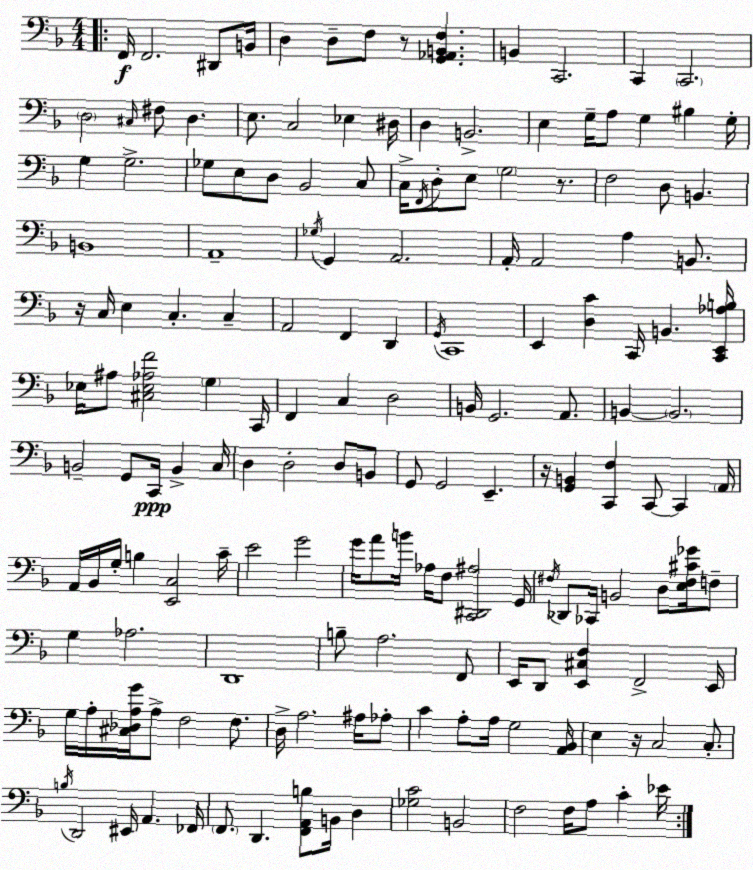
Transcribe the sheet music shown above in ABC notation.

X:1
T:
M:4/4
L:1/8
K:Dm clef=bass
|: !f!F,,/2 F,,6 ^D,, =B,,/2 | D,2 !tenuto!D, F, z [G,,_A,,=B,,F,]3 | =B,,2 C,,6 | C,,2 C,,6 |
D,4 {^C,/2} ^F, D,3 | E,3/2 C,4 _E,2 ^D,/2 | D,2 !accent!=B,,6 | E,2 !tenuto!G,/2 A, G,2 ^B,2 .G,/2 |
G,2 !accent!G,6 | _G, E, D, B,,4 C, | !accent!C,/2 {/F,,/2} .D, E, G,4 z3/2 | F,4 D, =B,,3 |
=B,,8 | !tenuto!A,,8 | {/_G,/2} =G,,2 A,,6 | .A,,/2 A,,4 A,2 =B,,3/2 |
z/2 C,/2 E,2 .C,3 !tenuto!C,2 | A,,4 F,,2 D,,2 | {/G,,/2} C,,8 | E,,2 [D,C]2 C,,/2 =B,,3 [C,,E,,_A,=B,]/2 |
_E,/2 ^A, [^C,_E,_A,F]4 G,2 =C,,/2 | F,,2 C,2 D,4 | =B,,/2 G,,6 A,,3/2 | =B,,2- =B,,6 |
!tenuto!=B,,4 G,, !ppp!C,,/2 !accent!=B,,2 C,/2 | D,2 .D,4 D, =B,, | G,, G,,4 !tenuto!E,,3 | z/2 [G,,=B,,]2 [C,,F,]2 C,,- C,,2 A,,/2 |
A,,/2 B,,/2 .G,/2 =B,2 [E,,C,]4 !tenuto!C/2 | E4 G4 | G/2 A =B/2 _A,/2 F, [C,,^D,,^A,]4 G,,/2 | {/^F,/2} _D,, _C,,/2 =B,,4 =D, [E,^F,^C_G]/2 !tenuto!=F, |
G,2 _A,6 | D,,8 | !tenuto!=B, A,6 F,, | E,,/2 D,, [E,,^C,F,]2 !accent!F,,4 E,,/2 |
G,/2 .A,/2 [^C,_D,A,G]/2 !accent!A, F,4 F,3/2 | !accent!D,/2 A,6 ^A,/2 ._A, | C2 .A, A,/2 G,4 [A,,B,,]/2 | E,2 z/2 C,4 .C,3/2 |
{/=B,/2} D,,4 ^E,,/2 A,,3 _F,,/2 | F,,3/2 D,,3 [F,,A,,=B,] =B,,/2 D,2 | [_G,C]4 =B,,4 | F,4 F,/2 A, .C2 _E/2 :|